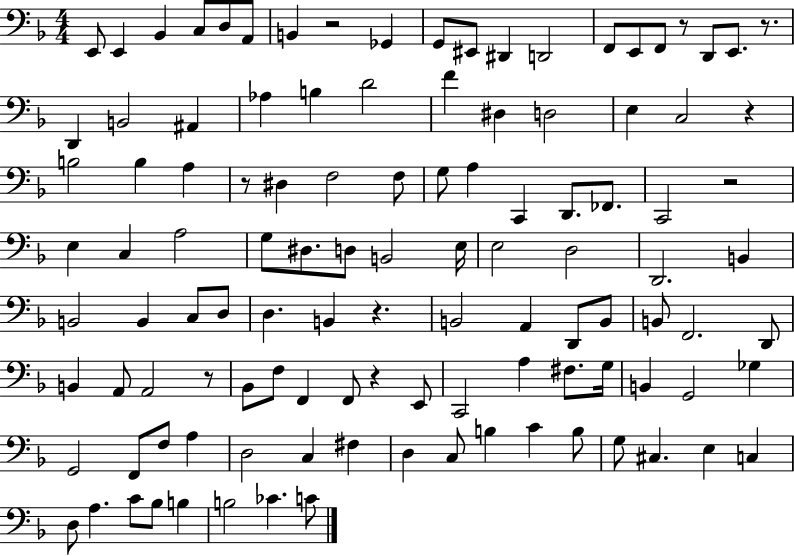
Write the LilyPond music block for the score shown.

{
  \clef bass
  \numericTimeSignature
  \time 4/4
  \key f \major
  e,8 e,4 bes,4 c8 d8 a,8 | b,4 r2 ges,4 | g,8 eis,8 dis,4 d,2 | f,8 e,8 f,8 r8 d,8 e,8. r8. | \break d,4 b,2 ais,4 | aes4 b4 d'2 | f'4 dis4 d2 | e4 c2 r4 | \break b2 b4 a4 | r8 dis4 f2 f8 | g8 a4 c,4 d,8. fes,8. | c,2 r2 | \break e4 c4 a2 | g8 dis8. d8 b,2 e16 | e2 d2 | d,2. b,4 | \break b,2 b,4 c8 d8 | d4. b,4 r4. | b,2 a,4 d,8 b,8 | b,8 f,2. d,8 | \break b,4 a,8 a,2 r8 | bes,8 f8 f,4 f,8 r4 e,8 | c,2 a4 fis8. g16 | b,4 g,2 ges4 | \break g,2 f,8 f8 a4 | d2 c4 fis4 | d4 c8 b4 c'4 b8 | g8 cis4. e4 c4 | \break d8 a4. c'8 bes8 b4 | b2 ces'4. c'8 | \bar "|."
}